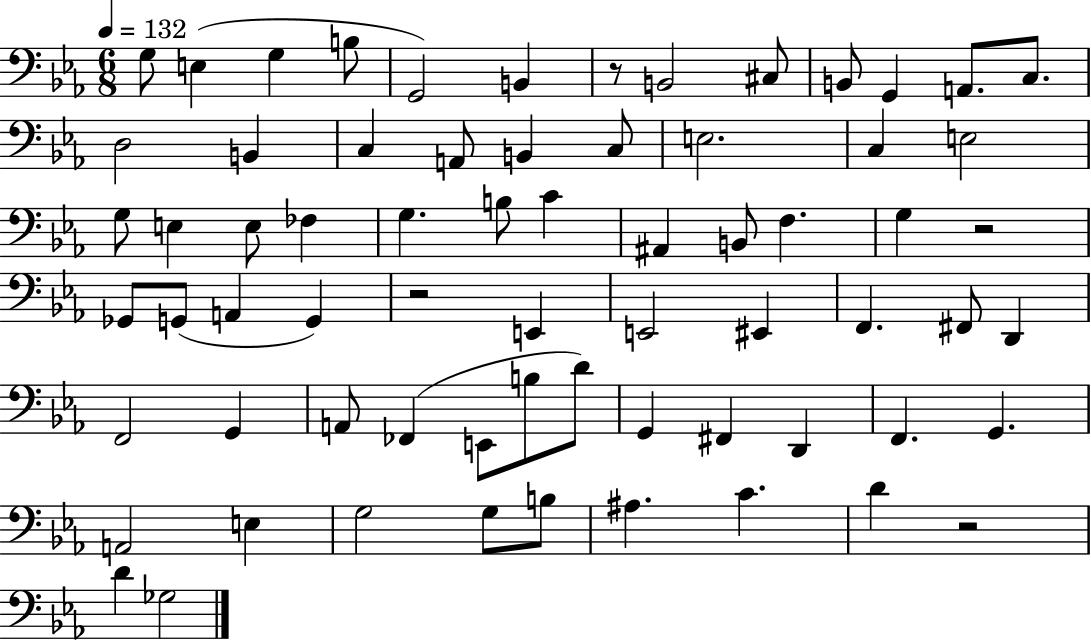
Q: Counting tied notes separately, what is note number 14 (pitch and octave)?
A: B2